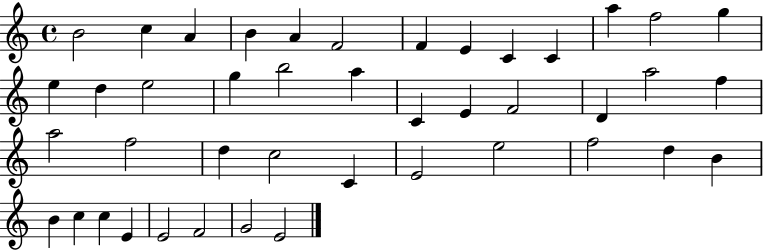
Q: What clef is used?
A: treble